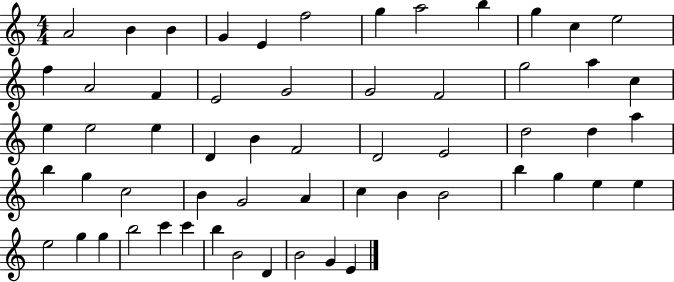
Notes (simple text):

A4/h B4/q B4/q G4/q E4/q F5/h G5/q A5/h B5/q G5/q C5/q E5/h F5/q A4/h F4/q E4/h G4/h G4/h F4/h G5/h A5/q C5/q E5/q E5/h E5/q D4/q B4/q F4/h D4/h E4/h D5/h D5/q A5/q B5/q G5/q C5/h B4/q G4/h A4/q C5/q B4/q B4/h B5/q G5/q E5/q E5/q E5/h G5/q G5/q B5/h C6/q C6/q B5/q B4/h D4/q B4/h G4/q E4/q